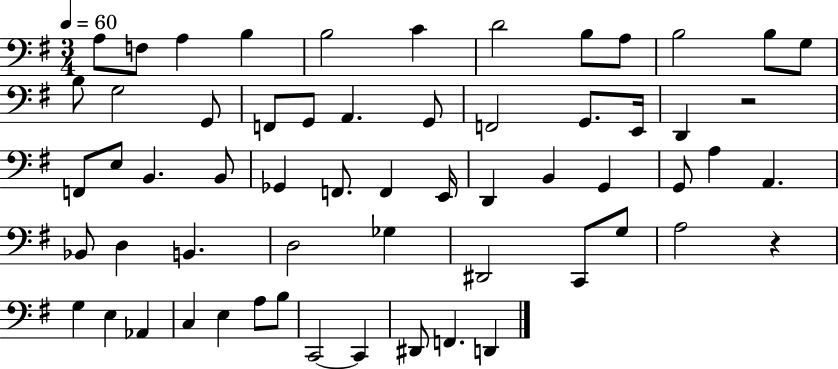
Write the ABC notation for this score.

X:1
T:
M:3/4
L:1/8
Q:1/4=60
K:G clef=bass
A, =F, A,2 B,2 | B,4 C2 | D4 B, A, | B,4 B, G, |
B, G,4 G,, | =F,, G,, A,,3 G,, | =F,,4 G,,3/2 E,,/2 | D,,2 z4 |
=F,, E, B,,3 B,, | _G,,2 =F,,3/2 =F,,2 E,,/2 | D,,2 B,,2 G,,2 | G,, A,2 A,,3 |
_B,, D,2 =B,,3 | D,4 _G,2 | ^D,,4 C,, G, | A,4 z2 |
G,2 E,2 _A,,2 | C,2 E,2 A, B, | C,,4- C,,2 | ^D,, =F,,3 =D,,2 |]